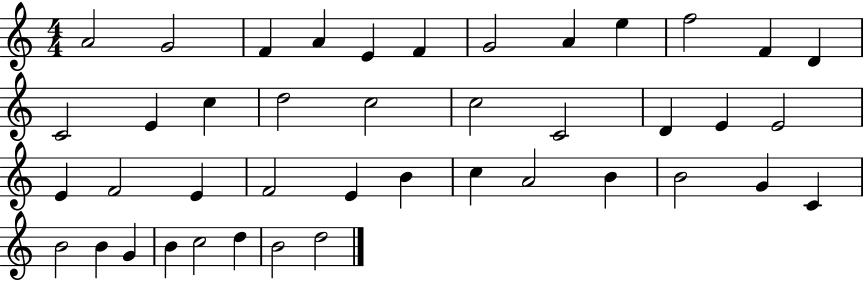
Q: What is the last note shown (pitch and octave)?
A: D5